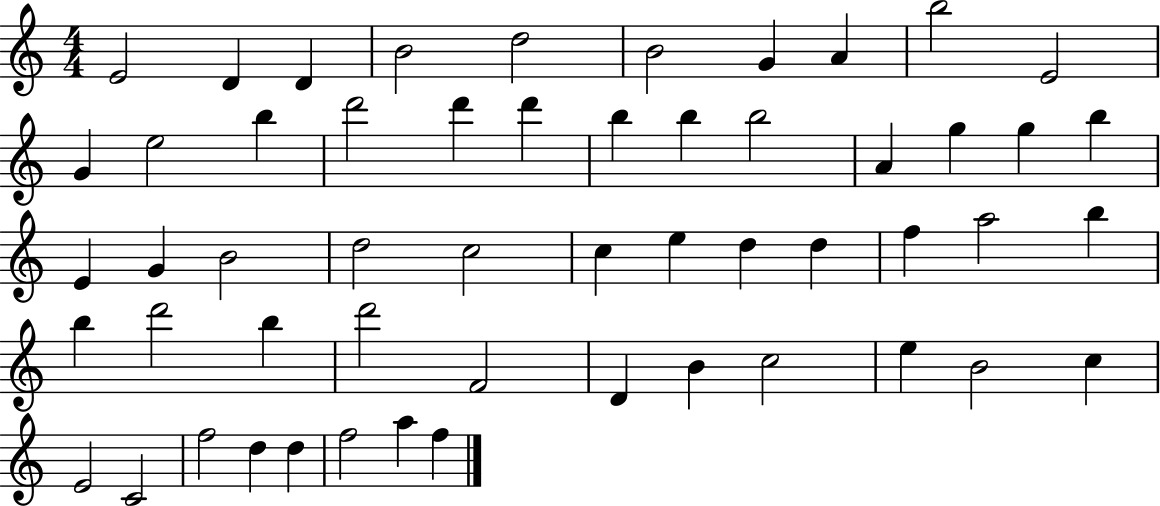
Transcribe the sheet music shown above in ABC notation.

X:1
T:
M:4/4
L:1/8
K:C
E4 D2 D2 | B4 d4 | B4 G2 A2 | b4 E4 |
G2 e4 b2 | d'4 d'2 d'2 | b2 b2 b4 | A2 g2 g2 b2 |
E2 G2 B4 | d4 c4 | c2 e2 d2 d2 | f2 a4 b2 |
b2 d'4 b2 | d'4 F4 | D2 B2 c4 | e2 B4 c2 |
E4 C4 | f4 d2 d2 | f4 a2 f2 |]